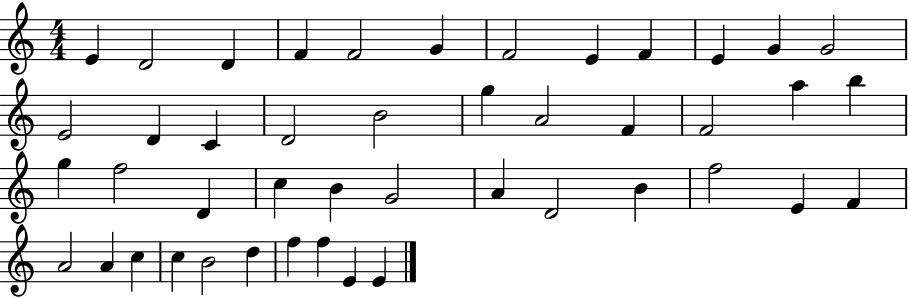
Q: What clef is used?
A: treble